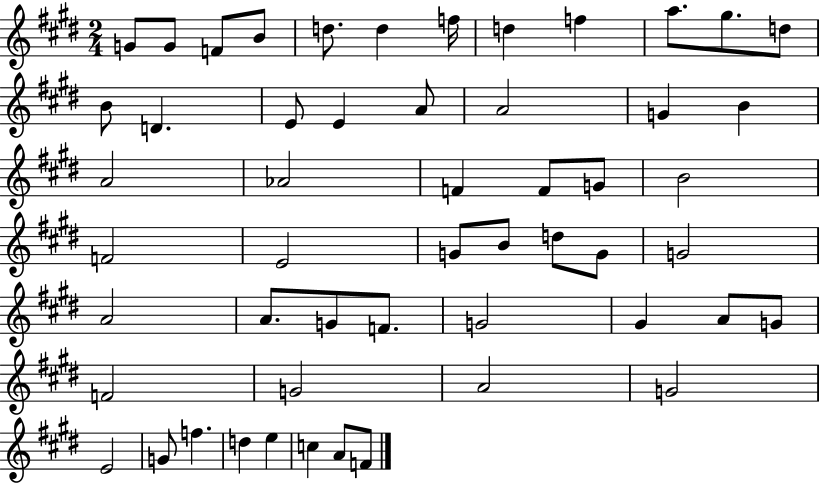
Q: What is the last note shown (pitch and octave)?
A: F4